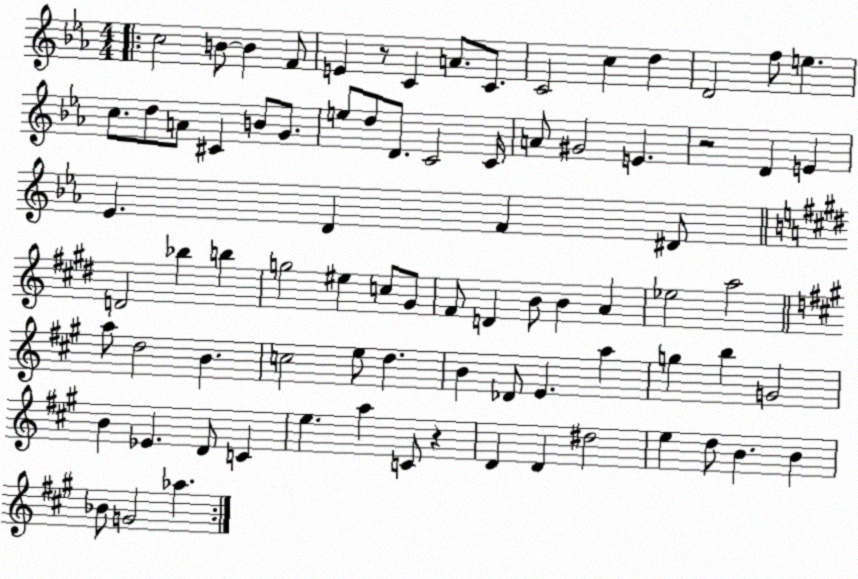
X:1
T:
M:4/4
L:1/8
K:Eb
|: c4 =B- =B2 F | =E2 z C2 =A3/2 C3/2 | C4 c2 d2 | D4 f =e3 |
c3/2 d =A ^C2 =B G3/2 | =e d D3/2 C4 C/2 | =A ^G4 =E3 | z4 D2 =E2 |
E3 D2 F2 ^D ||
K:E
=D4 _b2 =b2 | =g4 ^e2 =c ^G | F =D2 B B2 A2 | _e4 a4 ||
K:A
a d4 B3 | =c4 e d3 | B2 _D E3 a2 | =g2 b2 =G4 |
B2 _E3 D =C2 | e3 a2 =C z2 | D2 D2 ^d4 | e2 d B3 B2 |
_B =G4 _a3 :|